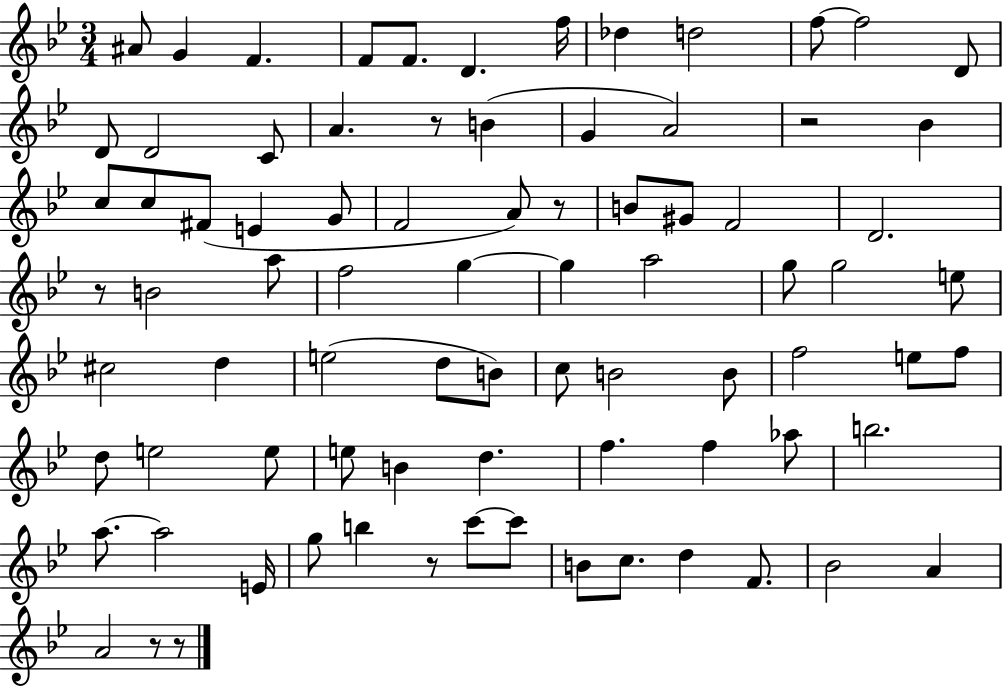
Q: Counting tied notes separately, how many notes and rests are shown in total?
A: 82